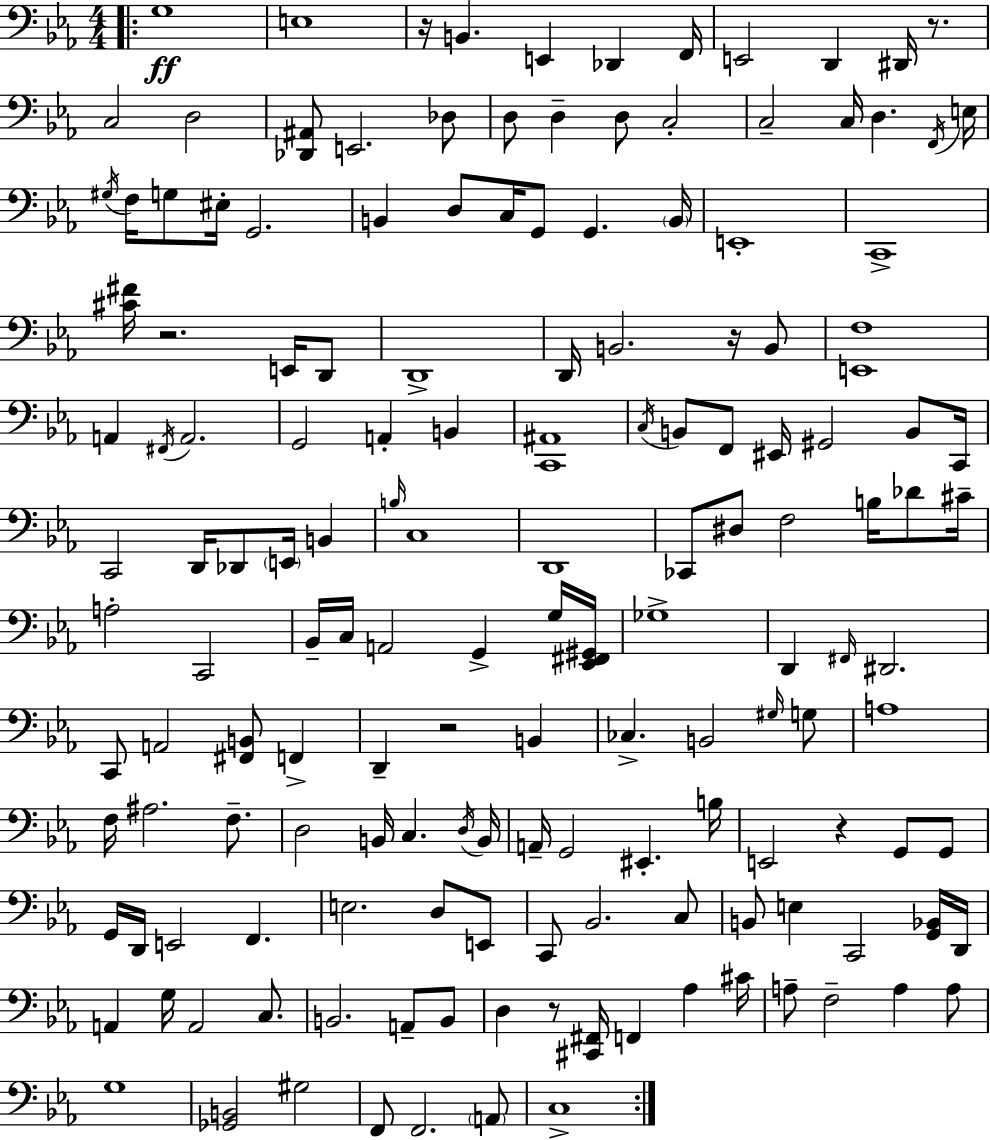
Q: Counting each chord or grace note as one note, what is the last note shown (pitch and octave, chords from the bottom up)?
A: C3